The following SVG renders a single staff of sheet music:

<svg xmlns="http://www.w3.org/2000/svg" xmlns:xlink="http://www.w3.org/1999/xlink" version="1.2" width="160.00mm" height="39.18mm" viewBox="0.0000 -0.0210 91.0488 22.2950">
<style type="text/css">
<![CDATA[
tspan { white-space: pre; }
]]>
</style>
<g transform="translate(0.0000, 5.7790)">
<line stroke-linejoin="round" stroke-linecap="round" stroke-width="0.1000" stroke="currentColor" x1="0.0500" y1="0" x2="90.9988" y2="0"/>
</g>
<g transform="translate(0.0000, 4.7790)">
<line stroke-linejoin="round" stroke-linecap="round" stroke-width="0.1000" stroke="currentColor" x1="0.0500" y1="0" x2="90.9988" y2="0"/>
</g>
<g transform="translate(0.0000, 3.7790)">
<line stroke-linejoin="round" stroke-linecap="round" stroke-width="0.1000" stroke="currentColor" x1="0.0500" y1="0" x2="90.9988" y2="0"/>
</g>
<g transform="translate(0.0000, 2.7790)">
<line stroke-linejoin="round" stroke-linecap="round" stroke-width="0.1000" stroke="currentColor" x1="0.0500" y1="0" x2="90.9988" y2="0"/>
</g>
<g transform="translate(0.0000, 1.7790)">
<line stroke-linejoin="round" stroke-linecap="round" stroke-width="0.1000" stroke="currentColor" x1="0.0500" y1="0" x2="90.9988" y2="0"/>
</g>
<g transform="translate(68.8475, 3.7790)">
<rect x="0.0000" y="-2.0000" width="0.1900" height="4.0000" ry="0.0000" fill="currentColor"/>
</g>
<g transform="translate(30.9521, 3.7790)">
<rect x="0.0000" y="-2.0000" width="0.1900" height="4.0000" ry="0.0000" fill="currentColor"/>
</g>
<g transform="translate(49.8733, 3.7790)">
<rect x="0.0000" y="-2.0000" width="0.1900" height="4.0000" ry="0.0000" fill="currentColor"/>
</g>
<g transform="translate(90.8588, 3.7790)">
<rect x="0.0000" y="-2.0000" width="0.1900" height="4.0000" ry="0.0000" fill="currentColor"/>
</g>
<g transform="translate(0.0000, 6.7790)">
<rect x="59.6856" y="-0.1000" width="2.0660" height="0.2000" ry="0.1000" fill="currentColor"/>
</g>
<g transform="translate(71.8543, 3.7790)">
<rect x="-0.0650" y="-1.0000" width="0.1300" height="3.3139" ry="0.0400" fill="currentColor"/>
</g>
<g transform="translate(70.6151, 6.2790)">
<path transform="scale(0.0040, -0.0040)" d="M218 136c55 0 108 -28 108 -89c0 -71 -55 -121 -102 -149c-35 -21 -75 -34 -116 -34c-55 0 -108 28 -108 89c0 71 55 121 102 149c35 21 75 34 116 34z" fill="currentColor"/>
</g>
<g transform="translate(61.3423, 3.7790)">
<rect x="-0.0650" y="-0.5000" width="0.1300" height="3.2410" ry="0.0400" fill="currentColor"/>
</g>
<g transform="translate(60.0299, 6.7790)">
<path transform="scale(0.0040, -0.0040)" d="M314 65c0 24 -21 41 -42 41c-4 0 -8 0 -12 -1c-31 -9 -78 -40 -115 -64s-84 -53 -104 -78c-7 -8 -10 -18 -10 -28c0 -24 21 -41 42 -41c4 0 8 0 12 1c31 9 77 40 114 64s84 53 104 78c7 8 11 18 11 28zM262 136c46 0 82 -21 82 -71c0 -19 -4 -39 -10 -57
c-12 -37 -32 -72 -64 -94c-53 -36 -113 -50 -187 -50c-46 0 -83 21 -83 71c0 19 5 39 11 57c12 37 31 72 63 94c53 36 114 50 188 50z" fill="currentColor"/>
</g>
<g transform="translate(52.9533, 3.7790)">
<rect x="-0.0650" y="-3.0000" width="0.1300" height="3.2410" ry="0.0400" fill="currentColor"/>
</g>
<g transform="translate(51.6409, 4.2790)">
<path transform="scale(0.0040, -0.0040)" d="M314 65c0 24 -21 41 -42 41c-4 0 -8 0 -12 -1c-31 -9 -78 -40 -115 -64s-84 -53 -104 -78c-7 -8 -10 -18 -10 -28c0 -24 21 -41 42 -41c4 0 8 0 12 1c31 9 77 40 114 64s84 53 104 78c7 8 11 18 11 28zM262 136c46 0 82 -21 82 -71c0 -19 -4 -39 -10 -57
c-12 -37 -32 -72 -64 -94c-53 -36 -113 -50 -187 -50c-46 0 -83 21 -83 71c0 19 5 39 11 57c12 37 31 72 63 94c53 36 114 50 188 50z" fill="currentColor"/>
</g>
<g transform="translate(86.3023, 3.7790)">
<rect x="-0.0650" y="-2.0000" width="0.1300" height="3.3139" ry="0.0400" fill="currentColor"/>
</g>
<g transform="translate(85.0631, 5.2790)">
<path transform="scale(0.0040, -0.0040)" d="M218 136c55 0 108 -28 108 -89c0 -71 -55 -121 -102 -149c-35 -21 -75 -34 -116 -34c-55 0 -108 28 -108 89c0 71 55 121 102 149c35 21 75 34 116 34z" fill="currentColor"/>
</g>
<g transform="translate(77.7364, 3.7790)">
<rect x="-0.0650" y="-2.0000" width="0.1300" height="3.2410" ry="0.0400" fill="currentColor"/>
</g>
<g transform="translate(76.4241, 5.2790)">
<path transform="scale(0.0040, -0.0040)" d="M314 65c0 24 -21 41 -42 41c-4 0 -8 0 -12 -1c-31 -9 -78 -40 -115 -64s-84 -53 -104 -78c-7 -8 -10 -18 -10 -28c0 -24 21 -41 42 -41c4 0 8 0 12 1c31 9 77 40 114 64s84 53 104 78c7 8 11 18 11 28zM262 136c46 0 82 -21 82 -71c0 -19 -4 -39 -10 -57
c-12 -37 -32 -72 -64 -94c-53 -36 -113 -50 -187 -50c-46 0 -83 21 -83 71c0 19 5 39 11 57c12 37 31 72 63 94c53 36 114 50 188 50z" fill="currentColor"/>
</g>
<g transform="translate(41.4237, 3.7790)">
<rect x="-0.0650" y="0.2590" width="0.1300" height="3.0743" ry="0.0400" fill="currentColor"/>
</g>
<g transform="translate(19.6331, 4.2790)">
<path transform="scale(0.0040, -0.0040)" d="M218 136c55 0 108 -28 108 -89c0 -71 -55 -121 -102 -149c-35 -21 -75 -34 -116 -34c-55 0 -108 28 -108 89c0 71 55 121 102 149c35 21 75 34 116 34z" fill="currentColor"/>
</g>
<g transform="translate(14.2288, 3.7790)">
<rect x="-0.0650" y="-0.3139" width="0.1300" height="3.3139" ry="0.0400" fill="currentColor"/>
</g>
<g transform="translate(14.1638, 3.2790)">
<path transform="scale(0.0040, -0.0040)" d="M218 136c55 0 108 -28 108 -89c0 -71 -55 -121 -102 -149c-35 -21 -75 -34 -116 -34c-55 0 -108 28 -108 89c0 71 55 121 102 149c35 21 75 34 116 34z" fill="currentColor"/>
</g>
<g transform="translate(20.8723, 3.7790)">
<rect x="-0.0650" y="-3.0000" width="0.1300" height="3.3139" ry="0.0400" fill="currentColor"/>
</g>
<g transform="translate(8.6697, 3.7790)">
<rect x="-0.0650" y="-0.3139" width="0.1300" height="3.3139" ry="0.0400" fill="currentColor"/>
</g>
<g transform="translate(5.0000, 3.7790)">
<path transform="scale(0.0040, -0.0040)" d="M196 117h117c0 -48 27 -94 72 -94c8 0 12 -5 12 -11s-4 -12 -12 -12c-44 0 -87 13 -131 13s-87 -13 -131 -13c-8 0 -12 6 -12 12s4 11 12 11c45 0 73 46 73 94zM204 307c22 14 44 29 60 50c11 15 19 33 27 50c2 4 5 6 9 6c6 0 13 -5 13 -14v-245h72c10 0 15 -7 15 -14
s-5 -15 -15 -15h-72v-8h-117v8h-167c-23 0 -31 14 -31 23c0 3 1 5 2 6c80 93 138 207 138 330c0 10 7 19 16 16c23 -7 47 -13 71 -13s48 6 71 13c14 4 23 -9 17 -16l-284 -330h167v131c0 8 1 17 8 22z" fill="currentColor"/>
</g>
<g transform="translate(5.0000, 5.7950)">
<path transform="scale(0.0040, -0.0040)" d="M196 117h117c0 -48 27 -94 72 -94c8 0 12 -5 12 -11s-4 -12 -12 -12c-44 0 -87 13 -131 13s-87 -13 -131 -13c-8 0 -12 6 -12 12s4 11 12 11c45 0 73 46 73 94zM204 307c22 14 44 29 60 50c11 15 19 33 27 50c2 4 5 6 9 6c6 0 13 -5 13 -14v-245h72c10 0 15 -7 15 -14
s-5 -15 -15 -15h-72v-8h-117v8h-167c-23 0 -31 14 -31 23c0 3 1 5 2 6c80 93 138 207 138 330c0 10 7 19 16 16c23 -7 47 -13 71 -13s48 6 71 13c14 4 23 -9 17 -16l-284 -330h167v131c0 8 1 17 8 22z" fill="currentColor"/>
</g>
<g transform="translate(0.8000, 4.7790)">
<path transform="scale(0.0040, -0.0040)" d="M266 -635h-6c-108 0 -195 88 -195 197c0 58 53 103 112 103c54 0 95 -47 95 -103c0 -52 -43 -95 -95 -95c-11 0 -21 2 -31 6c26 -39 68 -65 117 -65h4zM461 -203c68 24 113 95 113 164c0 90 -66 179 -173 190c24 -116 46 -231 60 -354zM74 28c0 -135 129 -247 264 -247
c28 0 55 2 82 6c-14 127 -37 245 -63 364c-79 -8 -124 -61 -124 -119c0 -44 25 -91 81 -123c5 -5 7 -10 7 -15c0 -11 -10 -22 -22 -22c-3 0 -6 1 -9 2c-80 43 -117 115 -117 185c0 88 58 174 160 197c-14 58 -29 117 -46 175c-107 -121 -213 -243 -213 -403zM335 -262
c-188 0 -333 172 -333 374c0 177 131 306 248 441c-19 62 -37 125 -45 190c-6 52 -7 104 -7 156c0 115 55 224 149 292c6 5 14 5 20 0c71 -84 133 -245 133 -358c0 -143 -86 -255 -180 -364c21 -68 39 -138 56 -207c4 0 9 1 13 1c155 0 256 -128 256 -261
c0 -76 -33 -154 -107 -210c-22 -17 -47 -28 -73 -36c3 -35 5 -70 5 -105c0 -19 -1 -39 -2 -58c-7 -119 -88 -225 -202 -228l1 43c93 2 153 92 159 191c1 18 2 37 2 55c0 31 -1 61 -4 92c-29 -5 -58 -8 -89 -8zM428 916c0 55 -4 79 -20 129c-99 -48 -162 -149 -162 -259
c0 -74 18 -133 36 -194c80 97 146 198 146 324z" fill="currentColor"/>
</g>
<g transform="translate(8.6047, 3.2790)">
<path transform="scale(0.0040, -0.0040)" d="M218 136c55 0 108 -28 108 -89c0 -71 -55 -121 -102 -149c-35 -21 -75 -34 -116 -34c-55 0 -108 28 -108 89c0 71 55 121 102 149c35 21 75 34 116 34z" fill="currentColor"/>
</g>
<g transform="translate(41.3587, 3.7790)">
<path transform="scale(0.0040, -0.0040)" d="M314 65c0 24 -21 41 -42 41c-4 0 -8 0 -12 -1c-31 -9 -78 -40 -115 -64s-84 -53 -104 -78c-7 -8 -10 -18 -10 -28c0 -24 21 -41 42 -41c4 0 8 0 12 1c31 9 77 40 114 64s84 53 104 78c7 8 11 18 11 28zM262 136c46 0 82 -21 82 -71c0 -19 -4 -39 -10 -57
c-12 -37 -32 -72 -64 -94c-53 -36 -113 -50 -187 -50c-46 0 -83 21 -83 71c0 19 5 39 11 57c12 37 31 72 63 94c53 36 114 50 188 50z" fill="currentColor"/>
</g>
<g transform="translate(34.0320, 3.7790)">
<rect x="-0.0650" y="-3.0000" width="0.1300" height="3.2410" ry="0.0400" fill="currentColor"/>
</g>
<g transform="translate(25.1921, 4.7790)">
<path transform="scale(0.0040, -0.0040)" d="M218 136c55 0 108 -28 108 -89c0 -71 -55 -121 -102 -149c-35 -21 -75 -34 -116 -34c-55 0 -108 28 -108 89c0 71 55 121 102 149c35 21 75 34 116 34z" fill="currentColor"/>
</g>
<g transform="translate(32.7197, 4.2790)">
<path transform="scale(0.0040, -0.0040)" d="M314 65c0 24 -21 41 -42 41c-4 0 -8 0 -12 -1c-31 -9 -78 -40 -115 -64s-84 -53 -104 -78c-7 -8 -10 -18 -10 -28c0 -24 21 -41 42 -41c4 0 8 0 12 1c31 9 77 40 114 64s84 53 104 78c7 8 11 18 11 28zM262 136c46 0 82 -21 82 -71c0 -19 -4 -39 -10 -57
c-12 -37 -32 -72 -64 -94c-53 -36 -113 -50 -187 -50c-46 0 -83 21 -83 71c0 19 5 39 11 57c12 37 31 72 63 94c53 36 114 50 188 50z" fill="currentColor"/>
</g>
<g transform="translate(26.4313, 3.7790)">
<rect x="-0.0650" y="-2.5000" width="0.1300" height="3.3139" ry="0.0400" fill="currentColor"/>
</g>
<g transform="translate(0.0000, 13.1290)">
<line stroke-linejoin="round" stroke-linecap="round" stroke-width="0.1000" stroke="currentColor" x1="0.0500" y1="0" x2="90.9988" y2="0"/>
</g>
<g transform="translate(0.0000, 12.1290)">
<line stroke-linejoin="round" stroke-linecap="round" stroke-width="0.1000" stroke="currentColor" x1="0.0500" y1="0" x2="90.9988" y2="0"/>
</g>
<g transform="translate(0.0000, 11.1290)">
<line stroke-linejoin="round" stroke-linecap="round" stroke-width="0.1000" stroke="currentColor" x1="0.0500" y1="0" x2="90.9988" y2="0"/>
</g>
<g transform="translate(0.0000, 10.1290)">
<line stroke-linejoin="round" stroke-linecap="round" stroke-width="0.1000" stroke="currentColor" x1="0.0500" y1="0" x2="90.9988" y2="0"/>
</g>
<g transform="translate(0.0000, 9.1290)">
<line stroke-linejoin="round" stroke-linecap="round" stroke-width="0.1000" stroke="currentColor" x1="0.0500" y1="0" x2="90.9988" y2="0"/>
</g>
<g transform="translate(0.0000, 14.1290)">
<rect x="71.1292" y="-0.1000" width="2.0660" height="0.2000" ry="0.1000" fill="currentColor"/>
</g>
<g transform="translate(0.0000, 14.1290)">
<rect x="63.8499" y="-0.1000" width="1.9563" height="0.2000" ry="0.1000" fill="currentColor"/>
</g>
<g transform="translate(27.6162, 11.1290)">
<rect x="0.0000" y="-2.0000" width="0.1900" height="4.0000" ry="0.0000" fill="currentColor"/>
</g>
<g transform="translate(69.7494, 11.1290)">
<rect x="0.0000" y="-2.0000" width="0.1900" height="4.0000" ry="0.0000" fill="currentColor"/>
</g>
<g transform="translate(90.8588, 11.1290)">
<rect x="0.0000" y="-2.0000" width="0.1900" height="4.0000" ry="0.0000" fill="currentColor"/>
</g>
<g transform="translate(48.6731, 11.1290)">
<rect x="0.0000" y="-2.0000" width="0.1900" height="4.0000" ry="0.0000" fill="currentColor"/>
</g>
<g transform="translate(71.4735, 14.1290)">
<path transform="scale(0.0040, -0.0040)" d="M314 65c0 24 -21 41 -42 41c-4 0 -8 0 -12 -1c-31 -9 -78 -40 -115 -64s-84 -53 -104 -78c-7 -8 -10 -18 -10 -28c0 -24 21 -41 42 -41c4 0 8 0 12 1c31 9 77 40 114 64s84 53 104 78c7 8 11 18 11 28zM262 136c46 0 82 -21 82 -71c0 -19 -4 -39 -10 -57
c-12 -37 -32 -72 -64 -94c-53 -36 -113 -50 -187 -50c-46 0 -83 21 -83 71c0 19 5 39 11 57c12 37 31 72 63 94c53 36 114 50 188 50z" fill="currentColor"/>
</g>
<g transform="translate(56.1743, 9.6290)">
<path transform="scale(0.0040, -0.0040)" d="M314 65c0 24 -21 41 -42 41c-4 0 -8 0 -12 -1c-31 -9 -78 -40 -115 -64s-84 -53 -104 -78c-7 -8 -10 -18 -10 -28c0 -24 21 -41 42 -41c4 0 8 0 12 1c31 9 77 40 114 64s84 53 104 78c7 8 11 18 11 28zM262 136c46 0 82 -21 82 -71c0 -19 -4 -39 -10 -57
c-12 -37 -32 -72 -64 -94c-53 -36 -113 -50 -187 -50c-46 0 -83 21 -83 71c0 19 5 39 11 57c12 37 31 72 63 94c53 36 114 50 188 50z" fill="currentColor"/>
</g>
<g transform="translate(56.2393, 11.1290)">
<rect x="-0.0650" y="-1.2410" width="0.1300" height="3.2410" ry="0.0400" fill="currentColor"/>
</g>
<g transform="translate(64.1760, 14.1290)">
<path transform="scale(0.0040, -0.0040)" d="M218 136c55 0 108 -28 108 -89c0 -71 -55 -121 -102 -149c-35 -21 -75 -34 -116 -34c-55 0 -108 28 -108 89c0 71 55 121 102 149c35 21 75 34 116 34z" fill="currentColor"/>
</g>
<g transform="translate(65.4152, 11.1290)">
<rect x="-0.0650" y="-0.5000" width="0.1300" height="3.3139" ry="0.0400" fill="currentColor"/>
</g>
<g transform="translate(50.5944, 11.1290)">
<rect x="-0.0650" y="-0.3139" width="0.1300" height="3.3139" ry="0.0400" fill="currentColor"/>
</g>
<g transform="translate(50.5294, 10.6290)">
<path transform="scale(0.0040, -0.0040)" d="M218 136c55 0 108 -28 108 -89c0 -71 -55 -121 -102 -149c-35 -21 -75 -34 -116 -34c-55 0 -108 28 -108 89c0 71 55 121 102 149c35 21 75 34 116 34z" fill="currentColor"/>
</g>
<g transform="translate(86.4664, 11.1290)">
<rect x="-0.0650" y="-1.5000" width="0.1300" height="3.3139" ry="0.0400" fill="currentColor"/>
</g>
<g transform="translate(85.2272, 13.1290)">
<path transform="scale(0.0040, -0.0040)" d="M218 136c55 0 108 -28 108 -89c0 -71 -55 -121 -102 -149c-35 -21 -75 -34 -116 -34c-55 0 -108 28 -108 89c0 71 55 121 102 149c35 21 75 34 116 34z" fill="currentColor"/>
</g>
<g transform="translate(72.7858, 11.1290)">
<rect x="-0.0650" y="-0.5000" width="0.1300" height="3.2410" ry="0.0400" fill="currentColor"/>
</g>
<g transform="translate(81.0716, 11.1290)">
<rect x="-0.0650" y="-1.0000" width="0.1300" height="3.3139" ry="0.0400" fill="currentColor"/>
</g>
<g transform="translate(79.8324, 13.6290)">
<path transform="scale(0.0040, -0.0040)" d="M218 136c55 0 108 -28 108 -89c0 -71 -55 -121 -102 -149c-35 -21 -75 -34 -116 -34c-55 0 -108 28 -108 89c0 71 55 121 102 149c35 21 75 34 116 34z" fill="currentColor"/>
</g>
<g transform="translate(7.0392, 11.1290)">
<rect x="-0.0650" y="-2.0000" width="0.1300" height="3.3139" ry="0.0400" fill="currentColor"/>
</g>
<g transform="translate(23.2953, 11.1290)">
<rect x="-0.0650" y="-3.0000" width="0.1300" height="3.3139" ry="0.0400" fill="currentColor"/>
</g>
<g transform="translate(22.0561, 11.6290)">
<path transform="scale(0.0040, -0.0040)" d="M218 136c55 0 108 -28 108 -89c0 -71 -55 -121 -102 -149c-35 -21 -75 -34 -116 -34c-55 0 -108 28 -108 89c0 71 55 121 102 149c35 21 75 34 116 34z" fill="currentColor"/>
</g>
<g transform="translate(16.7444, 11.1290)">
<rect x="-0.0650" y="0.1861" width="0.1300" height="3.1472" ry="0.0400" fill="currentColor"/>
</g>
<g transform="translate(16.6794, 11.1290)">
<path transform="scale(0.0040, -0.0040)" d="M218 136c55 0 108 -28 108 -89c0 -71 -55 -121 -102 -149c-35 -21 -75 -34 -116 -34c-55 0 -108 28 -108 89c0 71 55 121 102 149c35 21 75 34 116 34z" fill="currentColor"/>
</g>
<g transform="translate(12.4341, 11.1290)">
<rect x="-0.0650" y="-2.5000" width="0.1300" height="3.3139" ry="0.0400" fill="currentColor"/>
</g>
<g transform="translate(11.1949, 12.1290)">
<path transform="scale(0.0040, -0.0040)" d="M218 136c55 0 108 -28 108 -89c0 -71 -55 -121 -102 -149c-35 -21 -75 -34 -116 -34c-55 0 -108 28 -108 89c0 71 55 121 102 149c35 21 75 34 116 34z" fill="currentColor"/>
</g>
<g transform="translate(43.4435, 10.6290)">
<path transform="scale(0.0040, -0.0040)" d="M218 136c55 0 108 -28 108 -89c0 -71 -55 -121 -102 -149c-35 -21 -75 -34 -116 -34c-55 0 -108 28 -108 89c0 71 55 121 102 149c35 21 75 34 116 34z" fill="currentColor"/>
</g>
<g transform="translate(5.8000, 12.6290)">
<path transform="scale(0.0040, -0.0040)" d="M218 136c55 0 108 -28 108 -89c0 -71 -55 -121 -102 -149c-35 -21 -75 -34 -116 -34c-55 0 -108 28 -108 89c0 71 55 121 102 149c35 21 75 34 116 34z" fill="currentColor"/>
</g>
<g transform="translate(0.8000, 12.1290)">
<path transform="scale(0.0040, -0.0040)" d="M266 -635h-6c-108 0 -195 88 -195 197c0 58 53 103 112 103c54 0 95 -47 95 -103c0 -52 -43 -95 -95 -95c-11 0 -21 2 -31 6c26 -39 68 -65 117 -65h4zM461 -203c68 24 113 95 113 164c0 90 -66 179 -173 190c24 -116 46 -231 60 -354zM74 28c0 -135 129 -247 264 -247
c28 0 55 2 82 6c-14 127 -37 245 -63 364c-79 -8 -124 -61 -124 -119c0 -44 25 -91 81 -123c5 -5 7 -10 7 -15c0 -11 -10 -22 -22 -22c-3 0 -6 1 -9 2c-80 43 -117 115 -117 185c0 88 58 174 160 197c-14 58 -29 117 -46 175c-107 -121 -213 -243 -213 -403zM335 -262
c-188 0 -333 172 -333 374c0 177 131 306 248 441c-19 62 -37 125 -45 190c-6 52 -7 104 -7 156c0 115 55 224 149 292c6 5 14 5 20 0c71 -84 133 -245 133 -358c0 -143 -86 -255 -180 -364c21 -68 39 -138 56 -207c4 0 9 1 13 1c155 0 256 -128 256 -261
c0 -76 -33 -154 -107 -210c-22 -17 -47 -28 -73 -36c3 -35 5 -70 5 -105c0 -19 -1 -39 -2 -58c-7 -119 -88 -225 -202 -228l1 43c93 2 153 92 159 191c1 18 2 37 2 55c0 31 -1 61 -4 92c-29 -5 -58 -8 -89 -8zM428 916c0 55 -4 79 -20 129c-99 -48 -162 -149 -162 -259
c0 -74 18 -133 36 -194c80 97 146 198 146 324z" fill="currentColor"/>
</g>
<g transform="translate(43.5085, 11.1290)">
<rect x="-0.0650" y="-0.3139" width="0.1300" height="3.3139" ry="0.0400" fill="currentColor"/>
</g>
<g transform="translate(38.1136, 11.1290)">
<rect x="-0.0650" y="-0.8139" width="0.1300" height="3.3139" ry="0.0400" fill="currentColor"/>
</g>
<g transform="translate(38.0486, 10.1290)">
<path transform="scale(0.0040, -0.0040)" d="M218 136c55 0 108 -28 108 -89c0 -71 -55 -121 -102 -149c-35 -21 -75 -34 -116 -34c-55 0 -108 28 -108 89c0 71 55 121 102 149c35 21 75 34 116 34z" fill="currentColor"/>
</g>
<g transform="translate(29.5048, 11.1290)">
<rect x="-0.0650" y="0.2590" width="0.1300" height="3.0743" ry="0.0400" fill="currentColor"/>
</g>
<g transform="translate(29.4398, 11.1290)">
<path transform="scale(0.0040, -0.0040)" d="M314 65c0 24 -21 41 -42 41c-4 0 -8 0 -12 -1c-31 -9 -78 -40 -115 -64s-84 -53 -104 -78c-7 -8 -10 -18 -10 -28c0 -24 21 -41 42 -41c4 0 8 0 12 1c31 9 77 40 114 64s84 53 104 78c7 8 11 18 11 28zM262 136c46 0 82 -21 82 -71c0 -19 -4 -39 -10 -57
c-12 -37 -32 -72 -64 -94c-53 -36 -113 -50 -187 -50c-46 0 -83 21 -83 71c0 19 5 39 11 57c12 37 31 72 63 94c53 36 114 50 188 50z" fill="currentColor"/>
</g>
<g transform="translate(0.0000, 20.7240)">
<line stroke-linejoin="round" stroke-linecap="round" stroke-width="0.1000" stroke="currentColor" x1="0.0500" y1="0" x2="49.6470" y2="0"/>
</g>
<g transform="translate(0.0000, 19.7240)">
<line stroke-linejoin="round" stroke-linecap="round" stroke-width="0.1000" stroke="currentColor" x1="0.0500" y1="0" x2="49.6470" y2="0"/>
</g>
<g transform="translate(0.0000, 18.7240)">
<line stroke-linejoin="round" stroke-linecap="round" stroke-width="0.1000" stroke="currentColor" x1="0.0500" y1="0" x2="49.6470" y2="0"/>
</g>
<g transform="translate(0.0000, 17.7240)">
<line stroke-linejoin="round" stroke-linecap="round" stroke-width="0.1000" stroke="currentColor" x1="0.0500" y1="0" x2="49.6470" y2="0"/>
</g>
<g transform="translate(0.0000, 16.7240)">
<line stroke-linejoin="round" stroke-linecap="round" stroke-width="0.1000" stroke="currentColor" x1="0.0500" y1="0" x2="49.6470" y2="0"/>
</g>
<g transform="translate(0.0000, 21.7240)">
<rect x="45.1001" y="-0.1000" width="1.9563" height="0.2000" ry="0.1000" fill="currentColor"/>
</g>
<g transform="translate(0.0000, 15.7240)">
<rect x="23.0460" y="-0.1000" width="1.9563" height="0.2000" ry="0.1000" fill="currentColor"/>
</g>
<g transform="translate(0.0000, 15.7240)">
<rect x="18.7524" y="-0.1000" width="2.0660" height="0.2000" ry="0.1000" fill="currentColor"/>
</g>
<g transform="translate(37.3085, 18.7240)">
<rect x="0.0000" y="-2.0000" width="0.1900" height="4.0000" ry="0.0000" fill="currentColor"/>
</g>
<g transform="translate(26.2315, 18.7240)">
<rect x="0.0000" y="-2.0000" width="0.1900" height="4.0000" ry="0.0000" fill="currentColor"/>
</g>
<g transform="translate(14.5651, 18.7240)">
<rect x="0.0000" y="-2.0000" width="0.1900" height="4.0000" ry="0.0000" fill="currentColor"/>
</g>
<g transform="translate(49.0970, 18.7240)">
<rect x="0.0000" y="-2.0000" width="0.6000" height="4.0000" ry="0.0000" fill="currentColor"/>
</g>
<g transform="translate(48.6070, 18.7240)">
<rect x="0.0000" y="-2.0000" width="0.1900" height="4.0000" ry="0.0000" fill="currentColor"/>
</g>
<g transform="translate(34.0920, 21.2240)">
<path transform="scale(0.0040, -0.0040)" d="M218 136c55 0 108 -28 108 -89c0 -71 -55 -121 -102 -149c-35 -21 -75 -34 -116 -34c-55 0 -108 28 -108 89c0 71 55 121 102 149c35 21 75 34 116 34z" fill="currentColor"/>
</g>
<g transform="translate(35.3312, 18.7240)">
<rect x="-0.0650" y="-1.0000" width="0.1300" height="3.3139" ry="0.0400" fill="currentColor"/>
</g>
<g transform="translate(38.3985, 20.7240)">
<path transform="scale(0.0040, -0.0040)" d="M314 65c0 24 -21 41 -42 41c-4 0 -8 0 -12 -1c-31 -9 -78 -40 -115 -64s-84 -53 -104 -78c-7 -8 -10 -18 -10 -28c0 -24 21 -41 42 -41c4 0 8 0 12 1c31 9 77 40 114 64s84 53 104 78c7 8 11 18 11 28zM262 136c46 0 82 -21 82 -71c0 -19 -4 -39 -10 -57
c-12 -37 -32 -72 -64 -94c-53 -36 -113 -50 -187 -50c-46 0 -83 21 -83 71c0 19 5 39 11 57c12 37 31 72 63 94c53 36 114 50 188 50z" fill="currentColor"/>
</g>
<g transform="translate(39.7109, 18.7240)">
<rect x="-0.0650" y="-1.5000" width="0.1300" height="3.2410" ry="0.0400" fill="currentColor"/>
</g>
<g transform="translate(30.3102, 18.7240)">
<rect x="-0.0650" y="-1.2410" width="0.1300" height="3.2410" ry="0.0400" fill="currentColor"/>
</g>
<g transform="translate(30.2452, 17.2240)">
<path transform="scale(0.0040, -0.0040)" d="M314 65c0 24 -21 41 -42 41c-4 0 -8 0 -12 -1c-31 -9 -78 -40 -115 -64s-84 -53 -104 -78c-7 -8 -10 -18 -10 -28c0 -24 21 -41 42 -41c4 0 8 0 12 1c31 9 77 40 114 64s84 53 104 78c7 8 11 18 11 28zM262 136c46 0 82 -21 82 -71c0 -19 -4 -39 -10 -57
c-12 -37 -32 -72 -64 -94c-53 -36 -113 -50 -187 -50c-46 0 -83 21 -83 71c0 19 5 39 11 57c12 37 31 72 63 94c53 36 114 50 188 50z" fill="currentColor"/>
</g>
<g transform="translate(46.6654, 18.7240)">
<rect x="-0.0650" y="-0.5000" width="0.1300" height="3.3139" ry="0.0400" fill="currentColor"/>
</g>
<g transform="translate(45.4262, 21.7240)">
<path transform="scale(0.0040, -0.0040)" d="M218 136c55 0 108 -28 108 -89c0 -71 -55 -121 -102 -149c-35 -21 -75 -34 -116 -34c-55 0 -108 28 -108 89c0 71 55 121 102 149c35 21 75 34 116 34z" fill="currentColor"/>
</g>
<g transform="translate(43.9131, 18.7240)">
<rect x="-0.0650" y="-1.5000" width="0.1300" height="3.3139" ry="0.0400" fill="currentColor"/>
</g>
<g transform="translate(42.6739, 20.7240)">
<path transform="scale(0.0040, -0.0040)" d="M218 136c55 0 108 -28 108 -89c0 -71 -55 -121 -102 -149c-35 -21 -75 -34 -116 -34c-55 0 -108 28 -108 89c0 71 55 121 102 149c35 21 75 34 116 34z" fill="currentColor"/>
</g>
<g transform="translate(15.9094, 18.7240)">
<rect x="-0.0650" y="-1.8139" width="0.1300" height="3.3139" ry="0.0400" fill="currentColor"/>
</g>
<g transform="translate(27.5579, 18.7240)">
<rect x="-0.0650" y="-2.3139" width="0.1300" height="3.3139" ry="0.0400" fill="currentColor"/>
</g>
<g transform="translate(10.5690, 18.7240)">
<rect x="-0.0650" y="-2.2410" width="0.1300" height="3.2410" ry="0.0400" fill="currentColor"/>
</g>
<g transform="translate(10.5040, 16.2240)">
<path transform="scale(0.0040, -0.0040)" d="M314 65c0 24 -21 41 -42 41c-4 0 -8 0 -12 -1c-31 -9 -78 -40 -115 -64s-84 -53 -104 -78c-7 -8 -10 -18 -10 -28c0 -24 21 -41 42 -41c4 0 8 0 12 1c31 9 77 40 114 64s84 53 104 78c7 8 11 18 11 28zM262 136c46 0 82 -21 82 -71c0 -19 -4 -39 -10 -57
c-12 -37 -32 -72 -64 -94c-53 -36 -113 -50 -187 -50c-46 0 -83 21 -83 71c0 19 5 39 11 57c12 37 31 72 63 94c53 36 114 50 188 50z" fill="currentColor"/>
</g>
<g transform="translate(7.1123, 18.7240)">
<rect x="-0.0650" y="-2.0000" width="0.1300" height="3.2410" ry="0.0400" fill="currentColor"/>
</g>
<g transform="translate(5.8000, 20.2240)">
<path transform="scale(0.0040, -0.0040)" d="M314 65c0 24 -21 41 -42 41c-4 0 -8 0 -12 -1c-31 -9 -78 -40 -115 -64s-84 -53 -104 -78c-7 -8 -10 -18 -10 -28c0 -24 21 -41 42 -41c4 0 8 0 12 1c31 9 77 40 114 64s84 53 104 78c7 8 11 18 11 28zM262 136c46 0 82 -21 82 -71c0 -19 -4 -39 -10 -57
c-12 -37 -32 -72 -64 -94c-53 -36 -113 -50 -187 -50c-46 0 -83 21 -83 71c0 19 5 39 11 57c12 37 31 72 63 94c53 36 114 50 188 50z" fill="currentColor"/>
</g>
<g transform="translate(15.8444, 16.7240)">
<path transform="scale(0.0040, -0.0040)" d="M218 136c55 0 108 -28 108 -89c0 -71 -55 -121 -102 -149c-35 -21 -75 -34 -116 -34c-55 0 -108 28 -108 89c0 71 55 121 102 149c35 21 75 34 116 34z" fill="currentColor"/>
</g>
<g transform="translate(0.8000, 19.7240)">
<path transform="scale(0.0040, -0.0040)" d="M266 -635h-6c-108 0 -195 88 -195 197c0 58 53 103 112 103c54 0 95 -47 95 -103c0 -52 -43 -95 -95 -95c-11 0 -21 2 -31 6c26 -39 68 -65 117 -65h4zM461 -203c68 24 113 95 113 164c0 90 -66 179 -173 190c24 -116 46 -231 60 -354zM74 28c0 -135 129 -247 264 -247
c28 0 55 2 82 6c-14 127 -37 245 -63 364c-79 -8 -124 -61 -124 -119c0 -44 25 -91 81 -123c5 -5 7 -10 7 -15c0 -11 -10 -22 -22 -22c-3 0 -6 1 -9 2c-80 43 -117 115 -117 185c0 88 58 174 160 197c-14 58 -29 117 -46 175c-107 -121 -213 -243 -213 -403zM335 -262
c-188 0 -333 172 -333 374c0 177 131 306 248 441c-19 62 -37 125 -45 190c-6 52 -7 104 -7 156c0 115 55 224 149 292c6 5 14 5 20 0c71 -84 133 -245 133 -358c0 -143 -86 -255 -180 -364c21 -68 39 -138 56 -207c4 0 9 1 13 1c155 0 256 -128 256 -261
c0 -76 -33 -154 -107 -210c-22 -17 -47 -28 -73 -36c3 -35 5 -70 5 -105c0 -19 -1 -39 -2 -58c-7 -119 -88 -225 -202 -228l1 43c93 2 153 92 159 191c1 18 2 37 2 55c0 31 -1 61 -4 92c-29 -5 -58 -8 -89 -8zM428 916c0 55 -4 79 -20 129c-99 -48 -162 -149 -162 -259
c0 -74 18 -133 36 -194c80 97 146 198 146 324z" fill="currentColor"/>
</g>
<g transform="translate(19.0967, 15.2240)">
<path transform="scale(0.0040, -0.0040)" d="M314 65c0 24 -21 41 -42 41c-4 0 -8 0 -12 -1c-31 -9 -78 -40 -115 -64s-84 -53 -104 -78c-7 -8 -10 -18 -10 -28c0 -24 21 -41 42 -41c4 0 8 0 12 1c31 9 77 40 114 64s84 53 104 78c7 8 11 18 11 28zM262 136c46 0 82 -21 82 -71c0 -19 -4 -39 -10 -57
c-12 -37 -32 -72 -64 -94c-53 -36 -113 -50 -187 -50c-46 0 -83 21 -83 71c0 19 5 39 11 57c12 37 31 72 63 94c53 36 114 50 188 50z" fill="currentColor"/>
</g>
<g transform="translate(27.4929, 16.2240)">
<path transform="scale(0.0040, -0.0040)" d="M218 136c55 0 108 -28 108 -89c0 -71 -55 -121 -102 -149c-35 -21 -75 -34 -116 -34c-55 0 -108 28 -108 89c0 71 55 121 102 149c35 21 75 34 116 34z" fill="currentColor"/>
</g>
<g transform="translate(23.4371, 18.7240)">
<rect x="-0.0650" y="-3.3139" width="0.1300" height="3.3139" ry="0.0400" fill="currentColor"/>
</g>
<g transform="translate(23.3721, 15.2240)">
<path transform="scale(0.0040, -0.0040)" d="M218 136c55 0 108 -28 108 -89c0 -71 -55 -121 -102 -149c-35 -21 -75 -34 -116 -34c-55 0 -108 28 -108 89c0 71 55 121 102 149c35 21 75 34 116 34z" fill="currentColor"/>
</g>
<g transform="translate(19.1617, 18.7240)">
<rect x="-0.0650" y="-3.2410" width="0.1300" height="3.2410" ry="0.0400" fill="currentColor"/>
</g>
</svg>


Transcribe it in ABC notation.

X:1
T:
M:4/4
L:1/8
K:C
c2 c2 A2 G2 | A4 B4 | A4 C4 | D2 F4 F2 |
F2 G2 B2 A2 | B4 d2 c2 | c2 e4 C2 | C4 D2 E2 |
F4 g4 | f2 b4 b2 | g2 e4 D2 | E4 E2 C2 |]